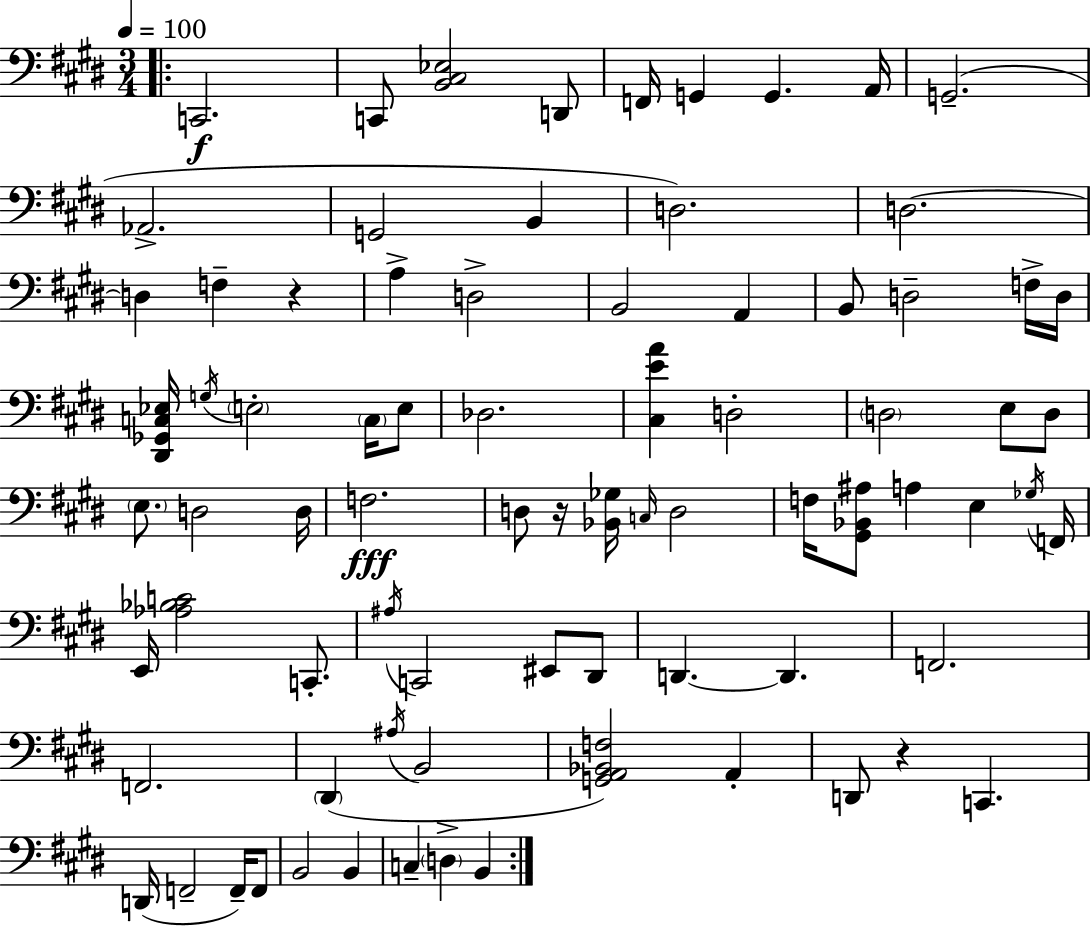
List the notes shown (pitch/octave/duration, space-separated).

C2/h. C2/e [B2,C#3,Eb3]/h D2/e F2/s G2/q G2/q. A2/s G2/h. Ab2/h. G2/h B2/q D3/h. D3/h. D3/q F3/q R/q A3/q D3/h B2/h A2/q B2/e D3/h F3/s D3/s [D#2,Gb2,C3,Eb3]/s {G3/s} E3/h C3/s E3/e Db3/h. [C#3,E4,A4]/q D3/h D3/h E3/e D3/e E3/e. D3/h D3/s F3/h. D3/e R/s [Bb2,Gb3]/s {C3/s} D3/h F3/s [G#2,Bb2,A#3]/e A3/q E3/q {Gb3/s} F2/s E2/s [Ab3,Bb3,C4]/h C2/e. {A#3/s} C2/h E#2/e D#2/e D2/q. D2/q. F2/h. F2/h. D#2/q {A#3/s} B2/h [G2,A2,Bb2,F3]/h A2/q D2/e R/q C2/q. D2/s F2/h F2/s F2/e B2/h B2/q C3/q D3/q B2/q